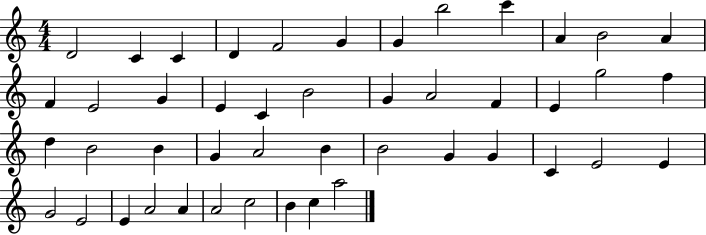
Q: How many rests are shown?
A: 0